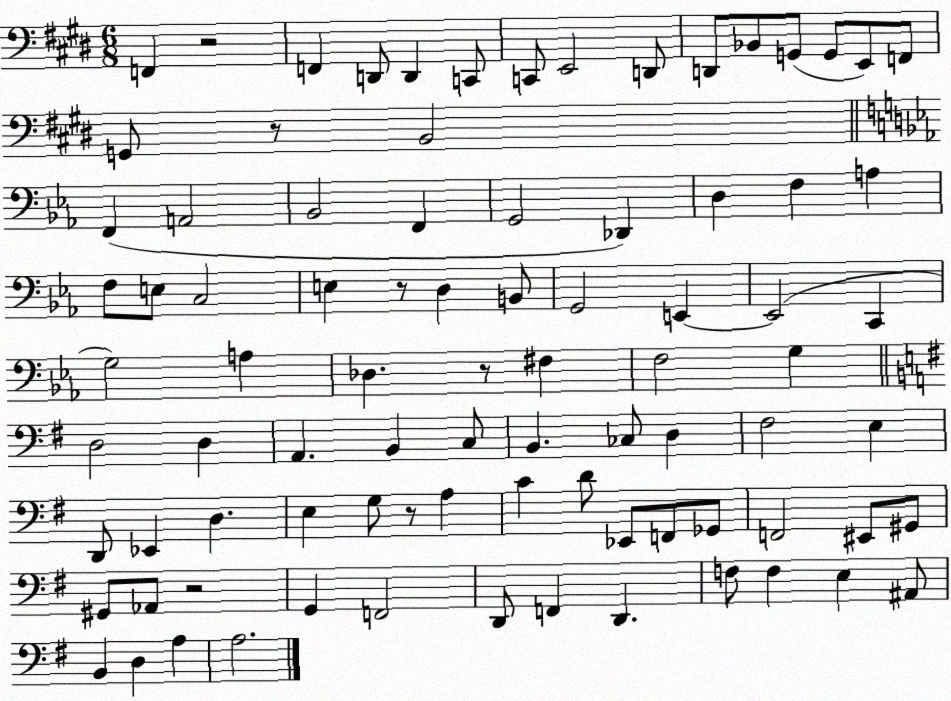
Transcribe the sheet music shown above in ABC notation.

X:1
T:
M:6/8
L:1/8
K:E clef=bass
=F,,2 z4 | =F,,2 =D,, =D,,2 =C,, | =C,, E,,4 =D,, | =D,, _B,, (=G,, =G,, E,,) =F,, |
=G,, z B,,4 ||
K:Cm clef=bass
(F,,2 =A,,4 | B,,4 F,,2 | G,,4 _D,,2) | D,2 F,2 =A,2 |
F, =E, C,4 | =E,2 z D,2 =B,, | G,,4 =E,,2- | (=E,,4 C,,2 |
G,4) =A,2 | _D,3 z ^F,2 | F,4 G,2 ||
K:G clef=bass
D,4 D,2 | A,,3 B,,2 C, | B,,3 _C, D,2 | F,4 E,2 |
D,, _E,,2 D,3 | E,2 G, z A,2 | C2 D _E,, =F,, _G,, | =F,,4 ^E,, ^G,, |
^G,, _A,, z4 | G,,2 =F,,4 | D,, =F,,2 D,,3 | =F, =F,2 E,2 ^A,, |
B,,2 D,2 A,2 | A,6 |]